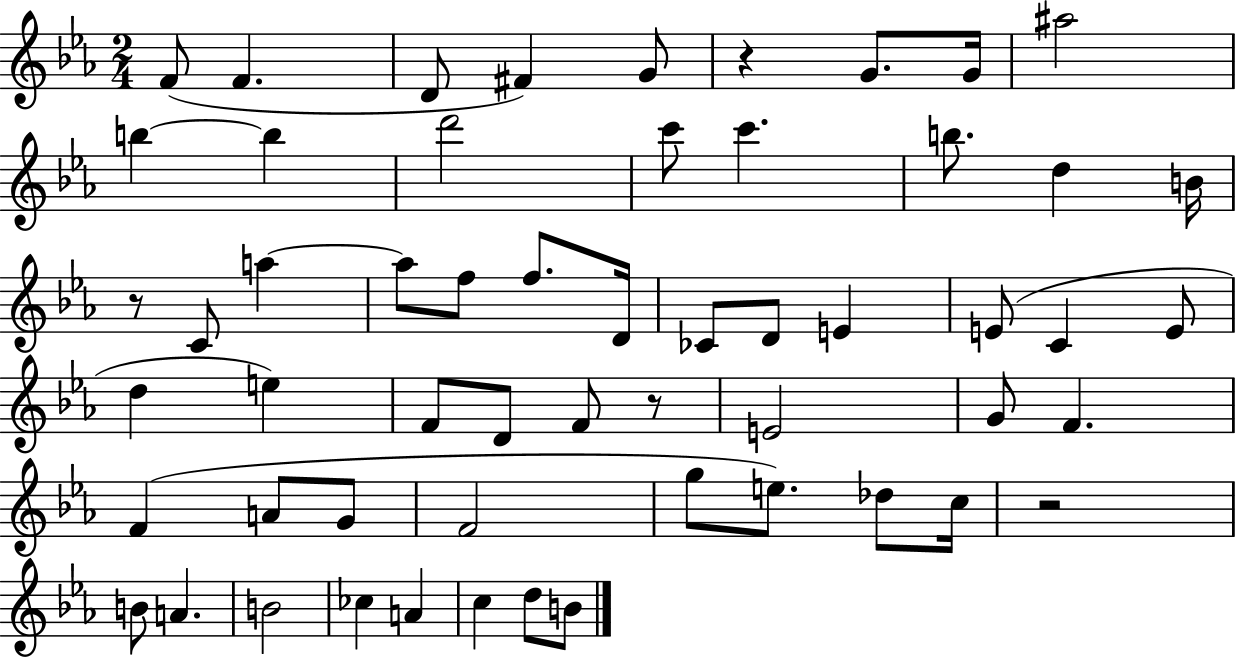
{
  \clef treble
  \numericTimeSignature
  \time 2/4
  \key ees \major
  f'8( f'4. | d'8 fis'4) g'8 | r4 g'8. g'16 | ais''2 | \break b''4~ b''4 | d'''2 | c'''8 c'''4. | b''8. d''4 b'16 | \break r8 c'8 a''4~ | a''8 f''8 f''8. d'16 | ces'8 d'8 e'4 | e'8( c'4 e'8 | \break d''4 e''4) | f'8 d'8 f'8 r8 | e'2 | g'8 f'4. | \break f'4( a'8 g'8 | f'2 | g''8 e''8.) des''8 c''16 | r2 | \break b'8 a'4. | b'2 | ces''4 a'4 | c''4 d''8 b'8 | \break \bar "|."
}